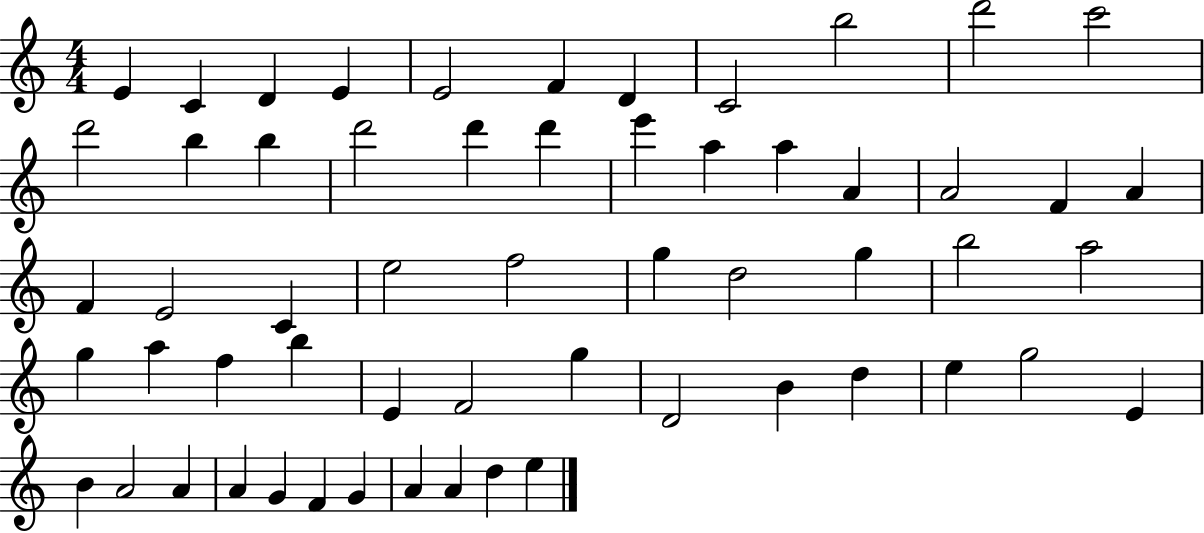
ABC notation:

X:1
T:
M:4/4
L:1/8
K:C
E2 C2 D2 E2 | E4 F2 D2 | C4 b4 | d'4 c'4 |
d'4 b2 b2 | d'4 d'2 d'2 | e'2 a2 a2 A2 | A4 F2 A2 |
F2 E4 C2 | e4 f4 | g2 d4 g2 | b4 a4 |
g2 a2 f2 b2 | E2 F4 g2 | D4 B2 d2 | e2 g4 E2 |
B2 A4 A2 | A2 G2 F2 G2 | A2 A2 d2 e2 |]